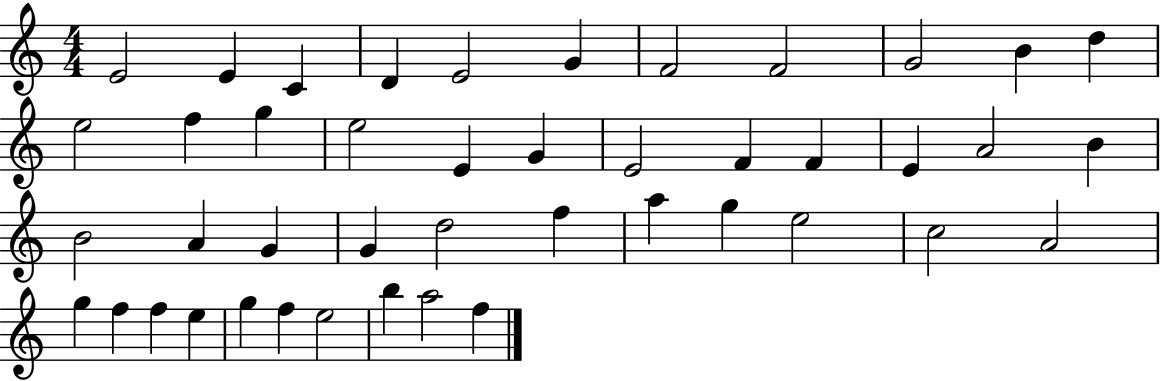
E4/h E4/q C4/q D4/q E4/h G4/q F4/h F4/h G4/h B4/q D5/q E5/h F5/q G5/q E5/h E4/q G4/q E4/h F4/q F4/q E4/q A4/h B4/q B4/h A4/q G4/q G4/q D5/h F5/q A5/q G5/q E5/h C5/h A4/h G5/q F5/q F5/q E5/q G5/q F5/q E5/h B5/q A5/h F5/q